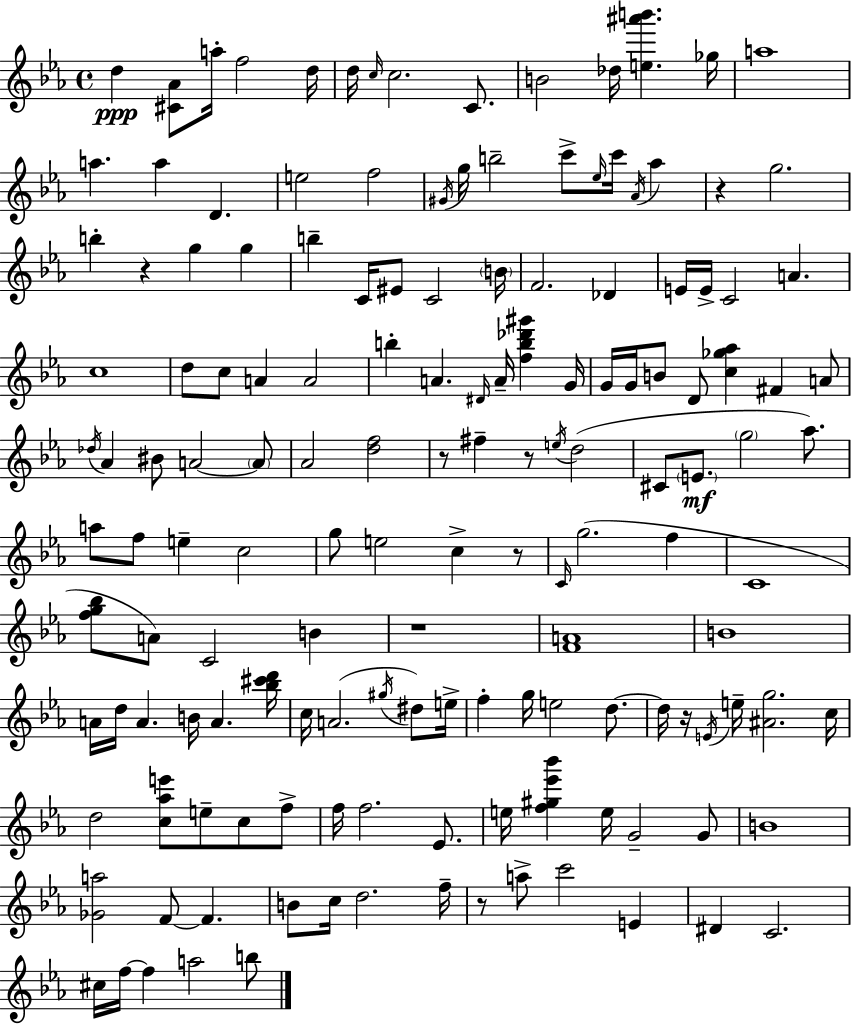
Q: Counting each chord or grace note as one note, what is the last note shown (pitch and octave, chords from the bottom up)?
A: B5